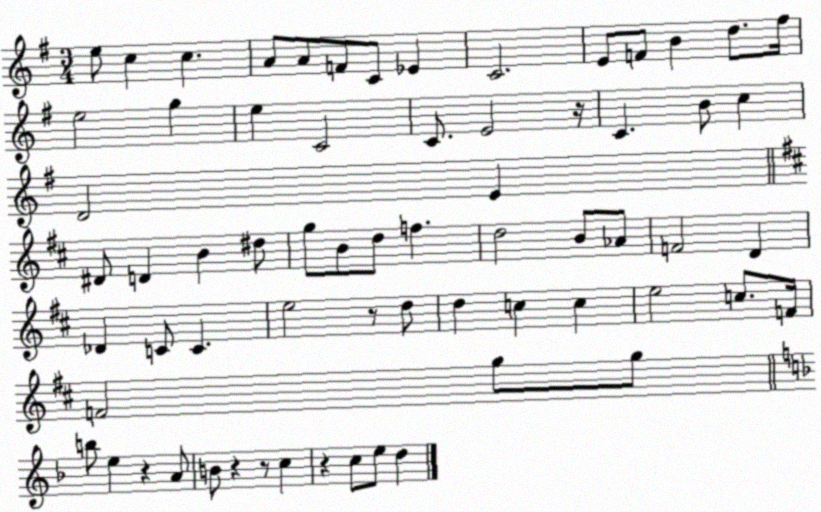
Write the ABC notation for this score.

X:1
T:
M:3/4
L:1/8
K:G
e c2 c3 | A A =F C _E2 | C6 | E =F B2 d3/2 ^f/2 |
e4 g2 | e2 C4 | C3/2 E4 z/2 | C3 B c2 |
D4 E2 ||
K:D
^D =D2 B2 ^d | g B d =f3 | d4 B _A | =F4 D2 |
_D2 =C =C3 | e4 z d | d2 =c2 =c2 | e4 =c3/2 =F/2 |
=F4 g g ||
K:Dm
=b e2 z2 A | =B z2 z c2 | z2 c e d2 |]